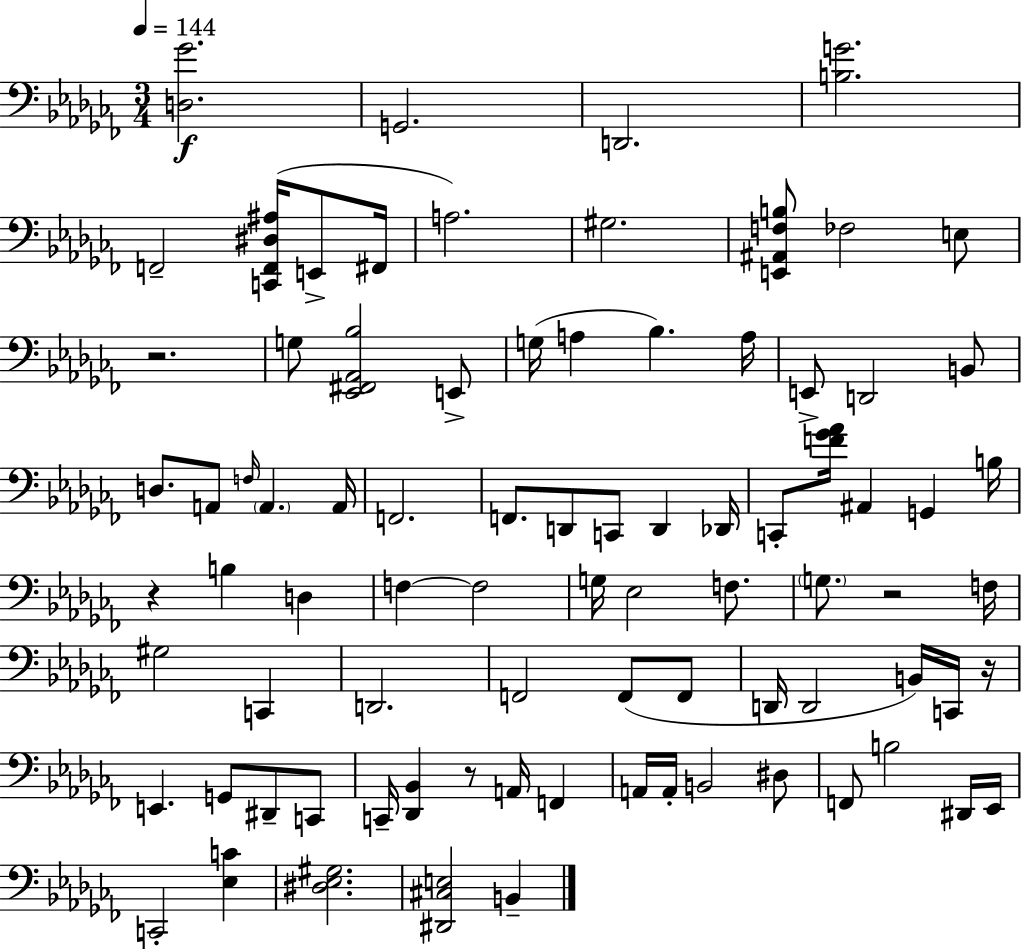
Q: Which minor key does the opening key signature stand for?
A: Ab minor